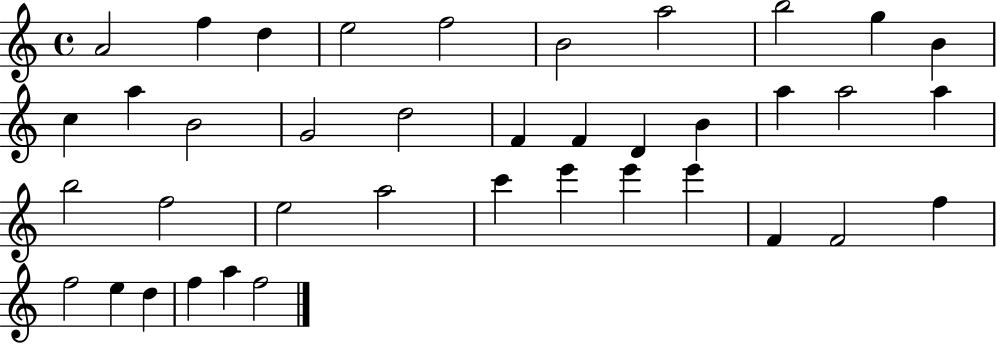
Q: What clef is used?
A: treble